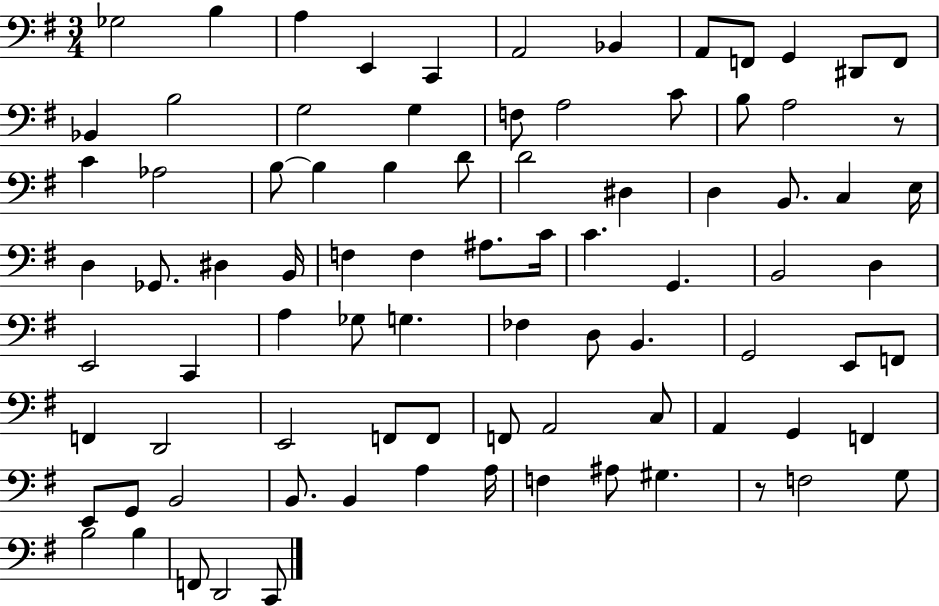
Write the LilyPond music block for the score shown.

{
  \clef bass
  \numericTimeSignature
  \time 3/4
  \key g \major
  ges2 b4 | a4 e,4 c,4 | a,2 bes,4 | a,8 f,8 g,4 dis,8 f,8 | \break bes,4 b2 | g2 g4 | f8 a2 c'8 | b8 a2 r8 | \break c'4 aes2 | b8~ b4 b4 d'8 | d'2 dis4 | d4 b,8. c4 e16 | \break d4 ges,8. dis4 b,16 | f4 f4 ais8. c'16 | c'4. g,4. | b,2 d4 | \break e,2 c,4 | a4 ges8 g4. | fes4 d8 b,4. | g,2 e,8 f,8 | \break f,4 d,2 | e,2 f,8 f,8 | f,8 a,2 c8 | a,4 g,4 f,4 | \break e,8 g,8 b,2 | b,8. b,4 a4 a16 | f4 ais8 gis4. | r8 f2 g8 | \break b2 b4 | f,8 d,2 c,8 | \bar "|."
}